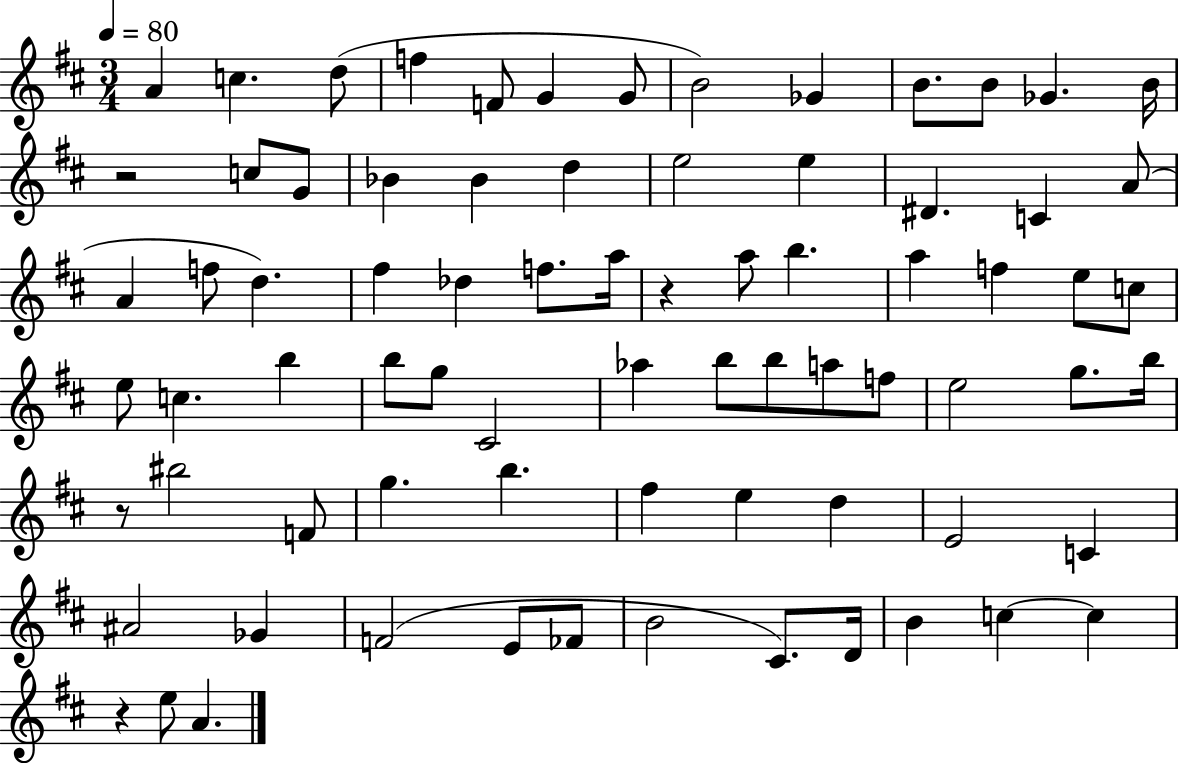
{
  \clef treble
  \numericTimeSignature
  \time 3/4
  \key d \major
  \tempo 4 = 80
  a'4 c''4. d''8( | f''4 f'8 g'4 g'8 | b'2) ges'4 | b'8. b'8 ges'4. b'16 | \break r2 c''8 g'8 | bes'4 bes'4 d''4 | e''2 e''4 | dis'4. c'4 a'8( | \break a'4 f''8 d''4.) | fis''4 des''4 f''8. a''16 | r4 a''8 b''4. | a''4 f''4 e''8 c''8 | \break e''8 c''4. b''4 | b''8 g''8 cis'2 | aes''4 b''8 b''8 a''8 f''8 | e''2 g''8. b''16 | \break r8 bis''2 f'8 | g''4. b''4. | fis''4 e''4 d''4 | e'2 c'4 | \break ais'2 ges'4 | f'2( e'8 fes'8 | b'2 cis'8.) d'16 | b'4 c''4~ c''4 | \break r4 e''8 a'4. | \bar "|."
}